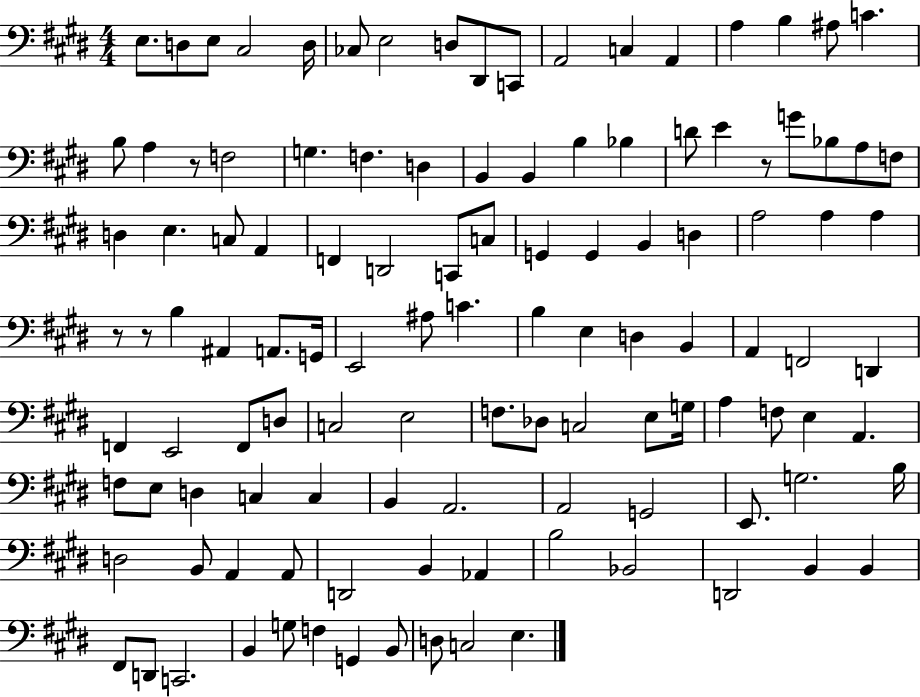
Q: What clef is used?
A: bass